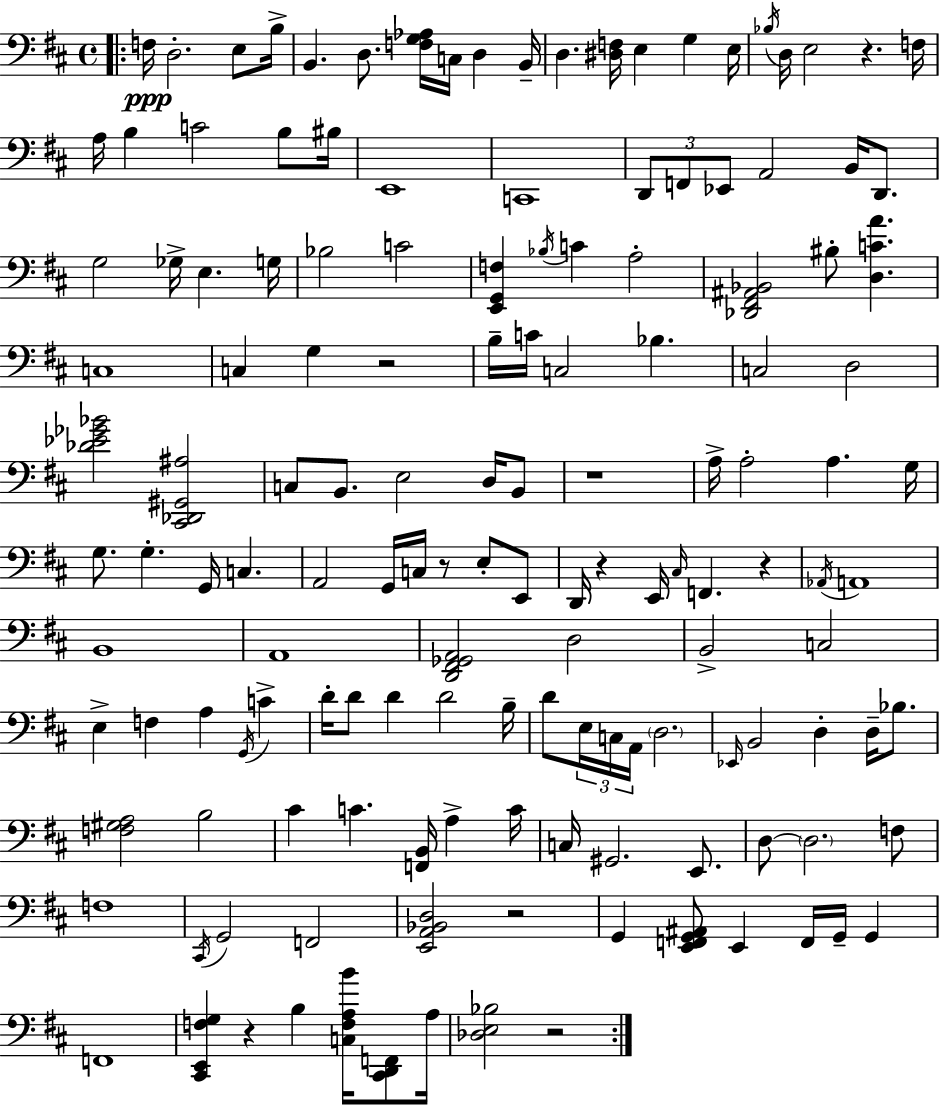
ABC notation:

X:1
T:
M:C
L:1/8
K:D clef=bass
|: !ppp!=F,/2 .D,6 E, !accent!B,/2 | B,,3 D,3/2 [=F,G,_A,]/2 =C,/2 D,2 !tenuto!B,,/2 | D,3 [^D,=F,]/2 E,2 G,2 E,/2 | {/_B,/2} D,/2 E,4 z3 =F,/2 |
A,/2 B,2 =C4 B, ^B,/2 | E,,8 | =C,,8 | (3D,, =F,, _E,, A,,4 B,,/2 D,,3/2 |
G,4 !accent!_G,/2 E,3 =G,/2 | _B,4 =C4 | [E,,G,,=F,]2 {/_B,/2} =C2 .A,4 | [_D,,F,,^A,,_B,,]4 .^B, [=D,=C=A]3 |
=C,8 | =C,2 G,2 z4 | !tenuto!B,/2 =C/2 =C,4 _B,3 | =C,4 D,4 |
[_D_E_G_B]4 [C,,_D,,^G,,^A,]4 | =C, B,,3/2 E,4 D,/2 B,, | z8 | !accent!A,/2 .A,4 A,3 G,/2 |
G,3/2 .G,3 G,,/2 =C,3 | A,,4 G,,/2 =C,/2 z .E, E,, | D,,/2 z2 E,,/2 {C,/2} =F,,3 z2 | {/_A,,/2} =A,,8 |
B,,8 | A,,8 | [D,,F,,_G,,A,,]4 D,4 | !accent!B,,4 =C,4 |
!accent!E,2 =F,2 A,2 {/G,,/2} !accent!=C2 | .D/2 D D2 D4 !tenuto!B,/2 | D (3E,/2 =C,/2 A,,/2 D,6 | {_E,,/2} B,,4 .D,2 !tenuto!D,/2 _B,3/2 |
[=F,^G,A,]4 B,4 | C2 =C3 [=F,,B,,]/2 !accent!A,2 =C/2 | =C,/2 ^G,,6 E,,3/2 | D,- D,6 =F, |
=F,8 | {/C,,/2} G,,4 =F,,4 | [E,,A,,_B,,D,]4 z4 | G,,2 [E,,=F,,G,,^A,,] E,,2 =F,,/2 !tenuto!G,,/2 G,,2 |
=F,,8 | [C,,E,,=F,G,]2 z2 B,2 [=C,=F,A,B]/2 [^C,,D,,=F,,] A,/2 | [_D,E,_B,]4 z4 :|